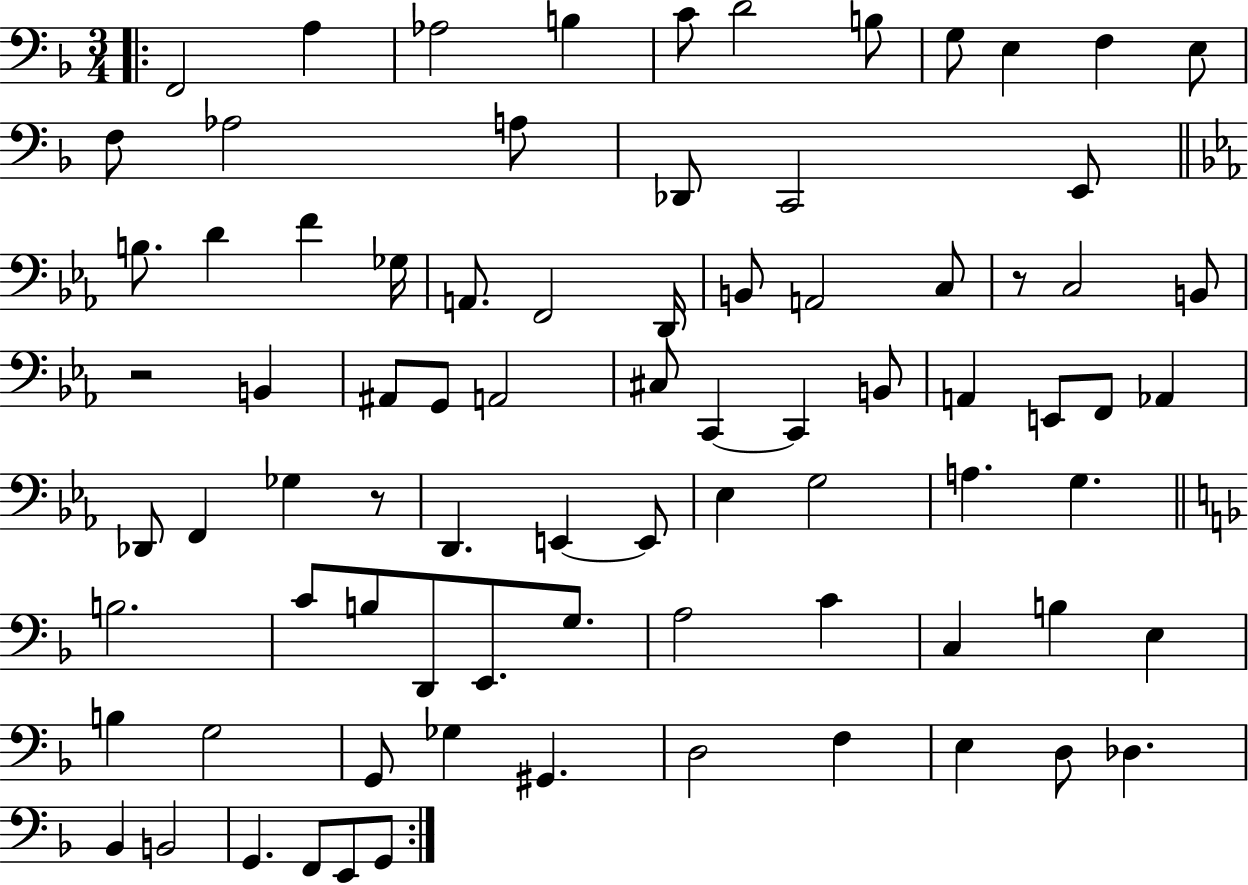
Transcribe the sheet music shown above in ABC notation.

X:1
T:
M:3/4
L:1/8
K:F clef=bass
|: F,,4 A,2 | _A,4 =B,2 | C D4 =B, | G, E,2 F,2 E, |
F, _A,4 =A, | _D,, C,,4 E,, ||
K:Eb clef=bass
=B,3/2 D2 F2 _G,/2 | =A,,3/2 F,,4 D,,/2 | =B,, =A,,4 C, | z C,4 =B,, |
z4 =B,,2 | ^A,, G,, =A,,4 | ^C, =C,,2- =C,,2 =B,, | =A,,2 =E,, F,, _A,,2 |
_D,, F,,2 _G,2 z | D,,3 =E,,2- =E,, | E,2 G,4 | =A,3 G,3 ||
K:F clef=bass
=B,6 | C =B, D,, E,,3/2 G,3/2 | A,4 C2 | C,2 =B,2 E,2 |
=B,2 G,4 | G,, _G,2 ^G,,3 | D,4 F,2 | E,2 D, _D,3 |
B,,2 =B,,4 | G,,3 F,, E,, G,, :|